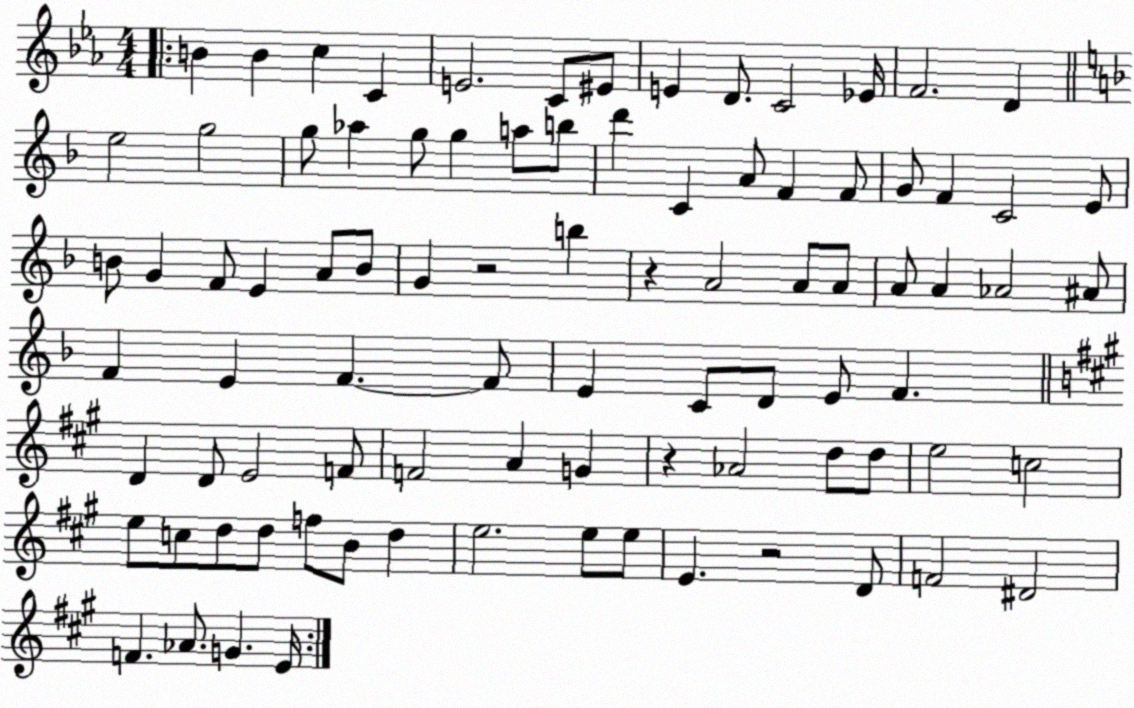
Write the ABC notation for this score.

X:1
T:
M:4/4
L:1/8
K:Eb
|: =B2 =B2 c2 C2 | =E6 C ^E | =E2 D3/2 C4 _E/2 | F6 D2 ||
K:F
e4 g4 | g _a2 g g2 =a =b | d'2 C2 A F2 F | G F2 C4 E |
=B G2 F E2 A =B | G2 z4 =b2 | z2 A4 A A | A A2 _A4 ^A |
F2 E2 F3- F | E2 C D E F3 ||
K:A
D2 D E4 =F | =F4 A2 =G2 | z2 _A4 d d | e4 =c4 |
e =c d d =f B d2 | e6 e e | E3 z4 D | =F4 ^D4 |
=F3 _A3/2 =G3 E/2 :|